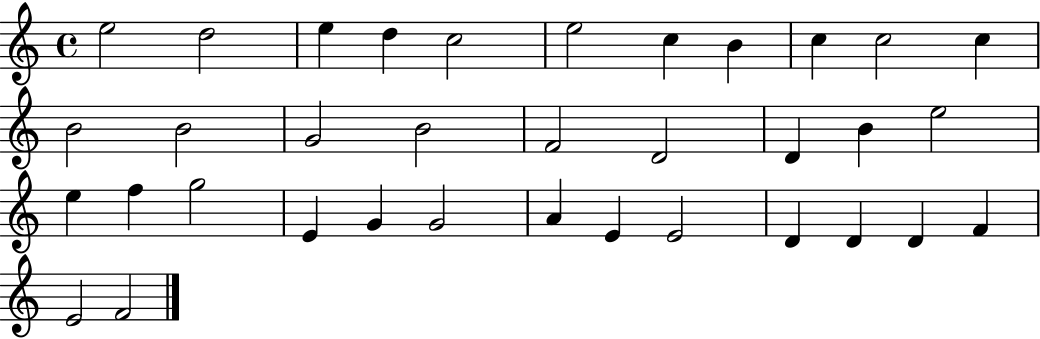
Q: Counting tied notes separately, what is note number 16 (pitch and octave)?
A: F4